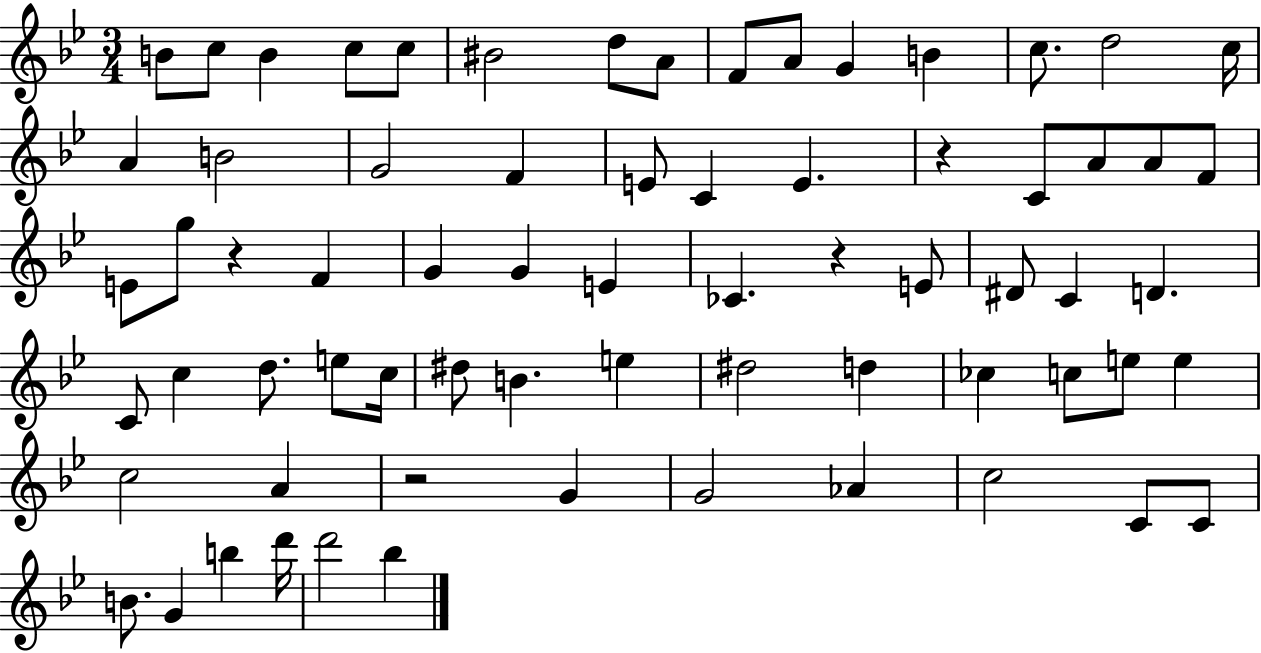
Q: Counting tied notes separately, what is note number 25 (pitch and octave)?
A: A4